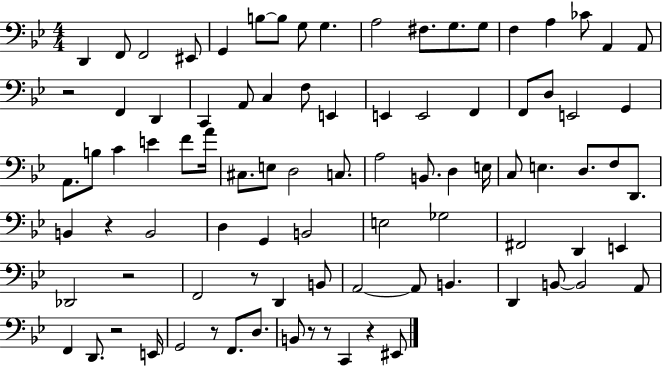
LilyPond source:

{
  \clef bass
  \numericTimeSignature
  \time 4/4
  \key bes \major
  d,4 f,8 f,2 eis,8 | g,4 b8~ b8 g8 g4. | a2 fis8. g8. g8 | f4 a4 ces'8 a,4 a,8 | \break r2 f,4 d,4 | c,4 a,8 c4 f8 e,4 | e,4 e,2 f,4 | f,8 d8 e,2 g,4 | \break a,8. b8 c'4 e'4 f'8 a'16 | cis8. e8 d2 c8. | a2 b,8. d4 e16 | c8 e4. d8. f8 d,8. | \break b,4 r4 b,2 | d4 g,4 b,2 | e2 ges2 | fis,2 d,4 e,4 | \break des,2 r2 | f,2 r8 d,4 b,8 | a,2~ a,8 b,4. | d,4 b,8~ b,2 a,8 | \break f,4 d,8. r2 e,16 | g,2 r8 f,8. d8. | b,8 r8 r8 c,4 r4 eis,8 | \bar "|."
}